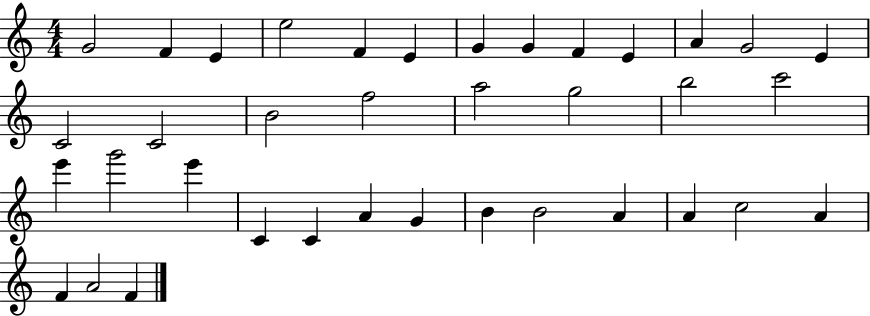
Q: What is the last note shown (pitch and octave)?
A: F4